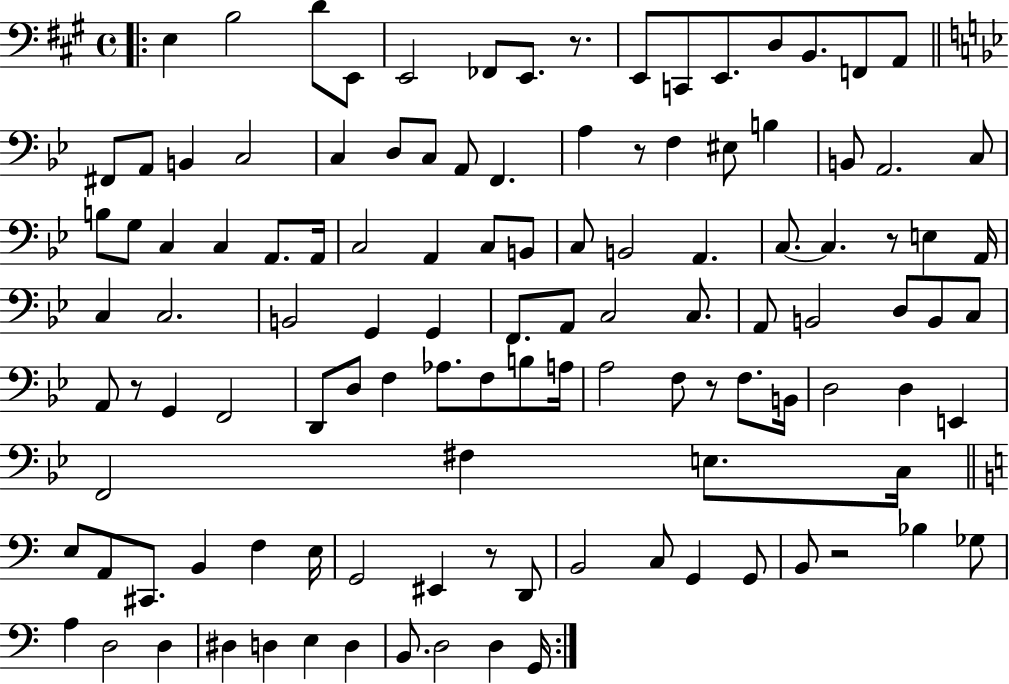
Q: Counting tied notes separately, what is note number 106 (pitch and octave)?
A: B2